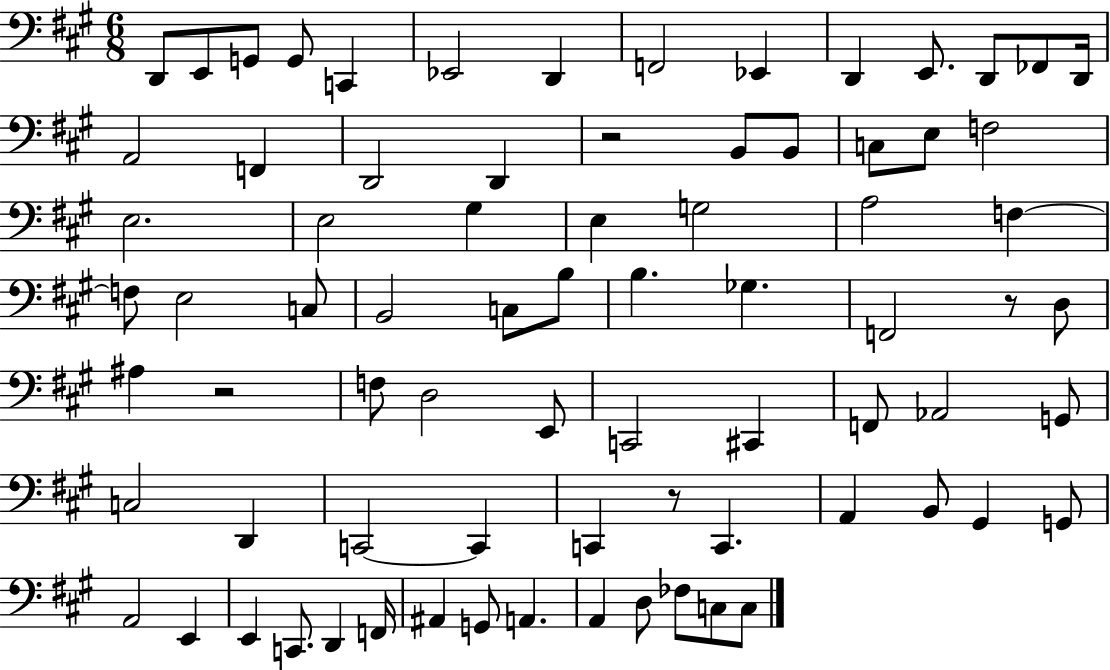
D2/e E2/e G2/e G2/e C2/q Eb2/h D2/q F2/h Eb2/q D2/q E2/e. D2/e Fb2/e D2/s A2/h F2/q D2/h D2/q R/h B2/e B2/e C3/e E3/e F3/h E3/h. E3/h G#3/q E3/q G3/h A3/h F3/q F3/e E3/h C3/e B2/h C3/e B3/e B3/q. Gb3/q. F2/h R/e D3/e A#3/q R/h F3/e D3/h E2/e C2/h C#2/q F2/e Ab2/h G2/e C3/h D2/q C2/h C2/q C2/q R/e C2/q. A2/q B2/e G#2/q G2/e A2/h E2/q E2/q C2/e. D2/q F2/s A#2/q G2/e A2/q. A2/q D3/e Fb3/e C3/e C3/e